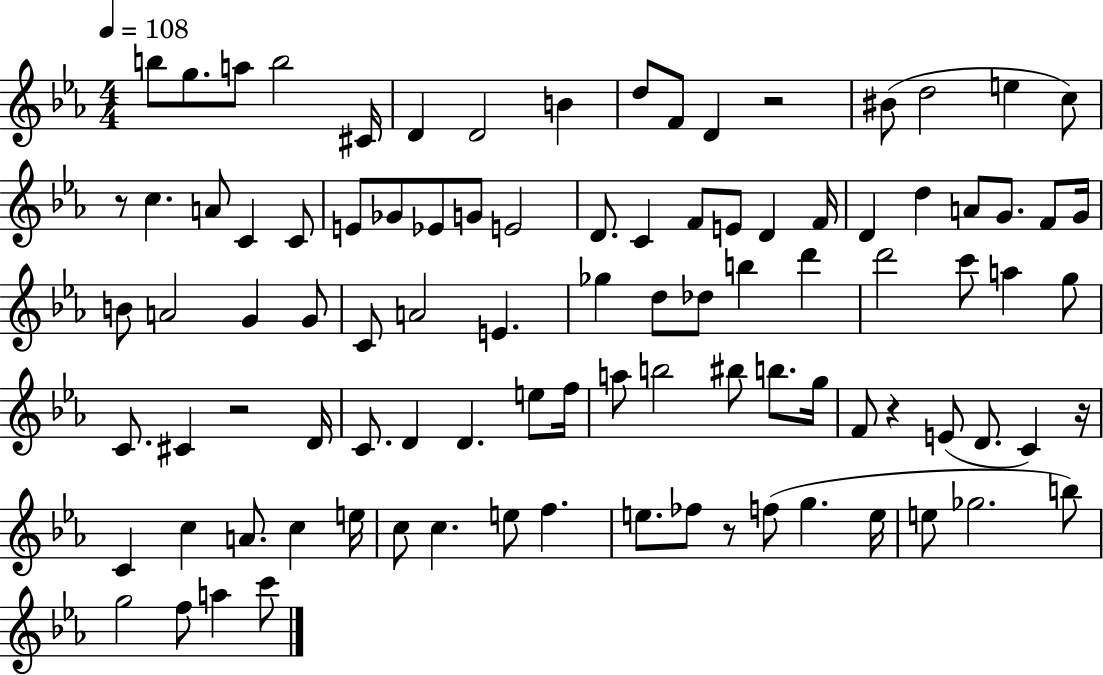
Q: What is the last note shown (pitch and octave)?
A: C6